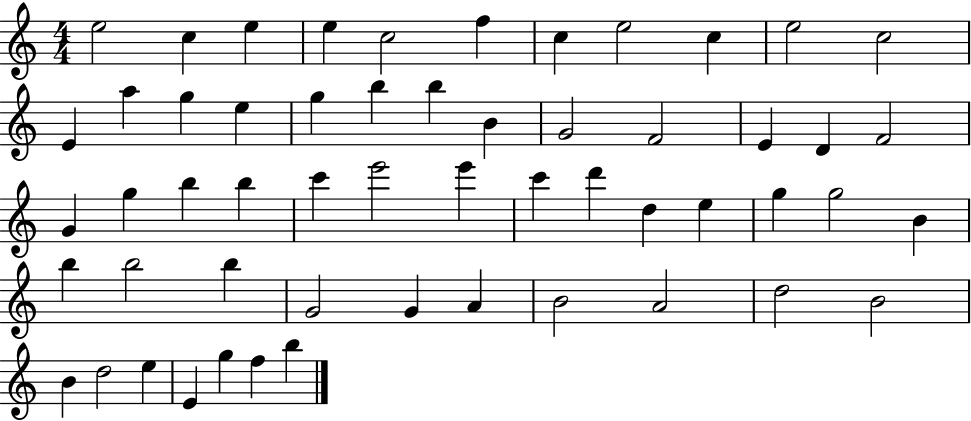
X:1
T:
M:4/4
L:1/8
K:C
e4 c2 e2 | e2 c4 f2 | c2 e4 c2 | e4 c4 |
E2 a2 g2 e2 | g2 b2 b2 B2 | G4 F4 | E2 D2 F4 |
G2 g2 b2 b2 | c'2 e'4 e'2 | c'2 d'2 d2 e2 | g2 g4 B2 |
b2 b4 b2 | G4 G2 A2 | B4 A4 | d4 B4 |
B2 d4 e2 | E2 g2 f2 b2 |]